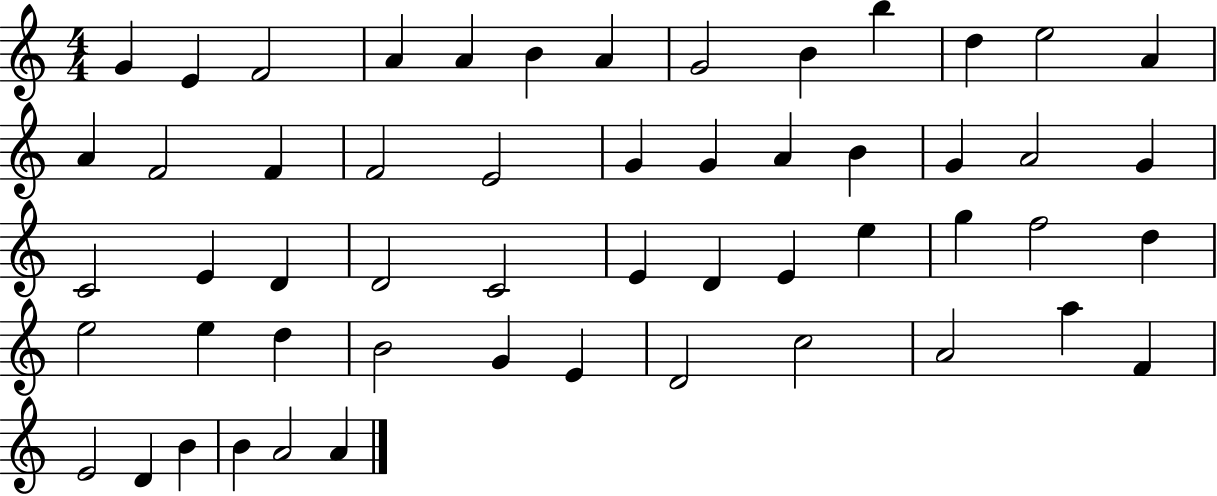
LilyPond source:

{
  \clef treble
  \numericTimeSignature
  \time 4/4
  \key c \major
  g'4 e'4 f'2 | a'4 a'4 b'4 a'4 | g'2 b'4 b''4 | d''4 e''2 a'4 | \break a'4 f'2 f'4 | f'2 e'2 | g'4 g'4 a'4 b'4 | g'4 a'2 g'4 | \break c'2 e'4 d'4 | d'2 c'2 | e'4 d'4 e'4 e''4 | g''4 f''2 d''4 | \break e''2 e''4 d''4 | b'2 g'4 e'4 | d'2 c''2 | a'2 a''4 f'4 | \break e'2 d'4 b'4 | b'4 a'2 a'4 | \bar "|."
}